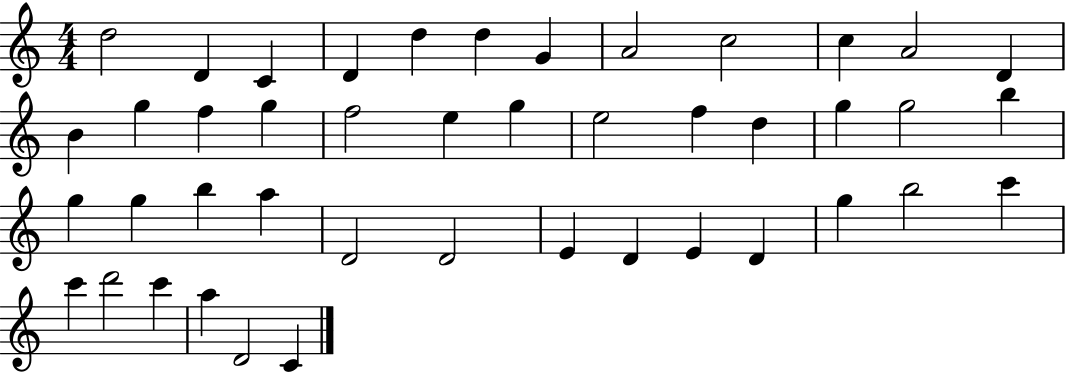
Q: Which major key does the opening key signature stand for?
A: C major